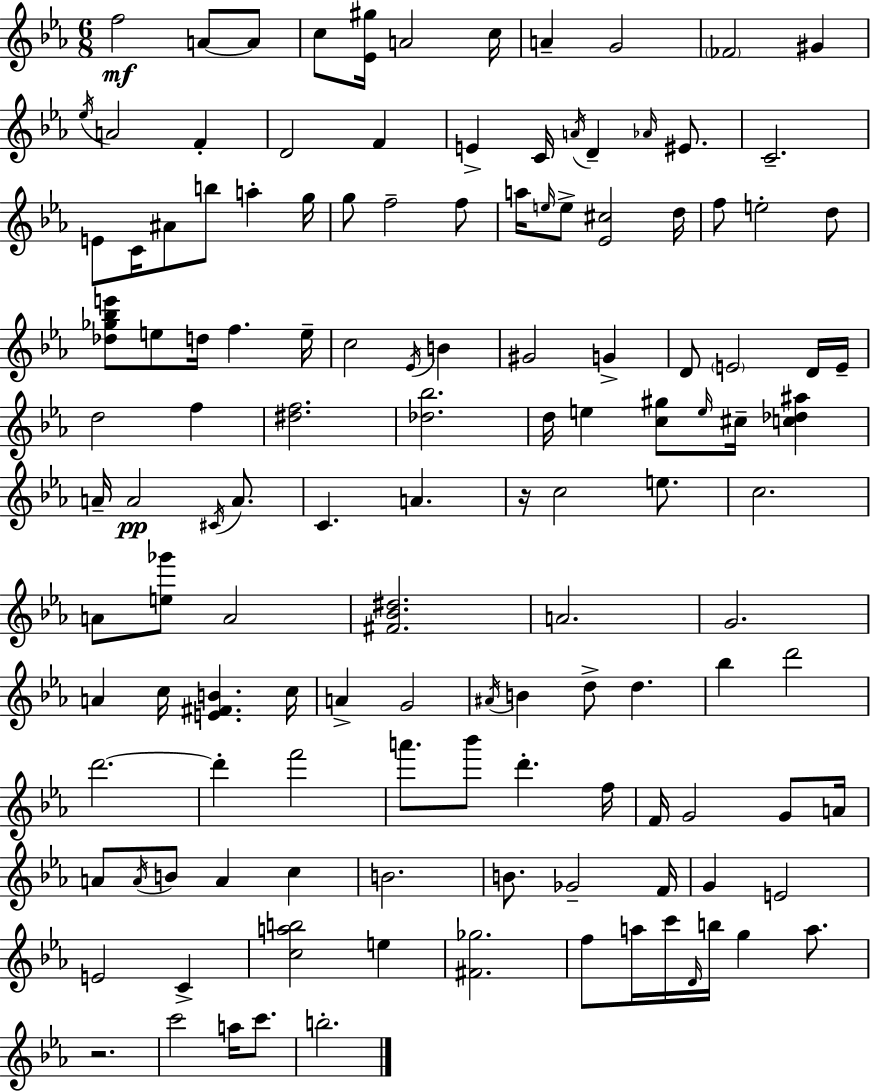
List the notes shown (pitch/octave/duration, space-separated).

F5/h A4/e A4/e C5/e [Eb4,G#5]/s A4/h C5/s A4/q G4/h Fb4/h G#4/q {Eb5/s} A4/h F4/q D4/h F4/q E4/q C4/s {A4/s} D4/q {Ab4/s} E#4/e. C4/h. E4/e C4/s A#4/e B5/e A5/q G5/s G5/e F5/h F5/e A5/s {E5/s} E5/e [Eb4,C#5]/h D5/s F5/e E5/h D5/e [Db5,Gb5,Bb5,E6]/e E5/e D5/s F5/q. E5/s C5/h {Eb4/s} B4/q G#4/h G4/q D4/e E4/h D4/s E4/s D5/h F5/q [D#5,F5]/h. [Db5,Bb5]/h. D5/s E5/q [C5,G#5]/e {E5/s} C#5/s [C5,Db5,A#5]/q A4/s A4/h {C#4/s} A4/e. C4/q. A4/q. R/s C5/h E5/e. C5/h. A4/e [E5,Gb6]/e A4/h [F#4,Bb4,D#5]/h. A4/h. G4/h. A4/q C5/s [E4,F#4,B4]/q. C5/s A4/q G4/h {A#4/s} B4/q D5/e D5/q. Bb5/q D6/h D6/h. D6/q F6/h A6/e. Bb6/e D6/q. F5/s F4/s G4/h G4/e A4/s A4/e {A4/s} B4/e A4/q C5/q B4/h. B4/e. Gb4/h F4/s G4/q E4/h E4/h C4/q [C5,A5,B5]/h E5/q [F#4,Gb5]/h. F5/e A5/s C6/s {D4/s} B5/s G5/q A5/e. R/h. C6/h A5/s C6/e. B5/h.